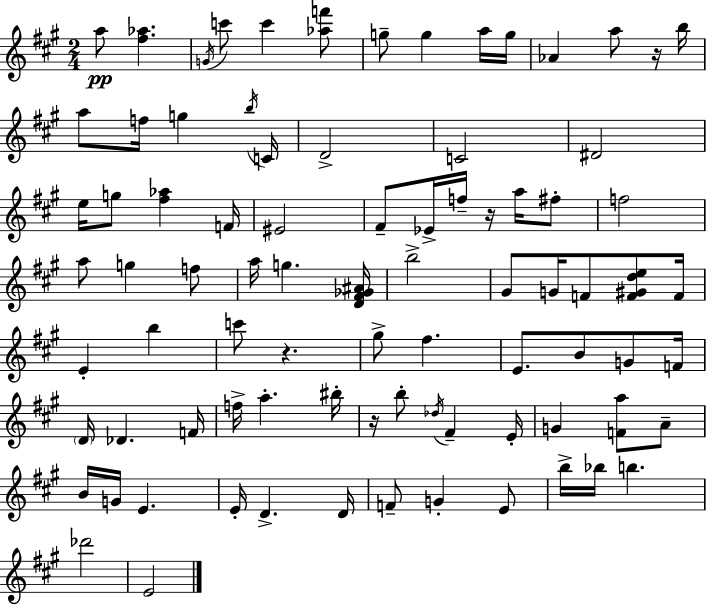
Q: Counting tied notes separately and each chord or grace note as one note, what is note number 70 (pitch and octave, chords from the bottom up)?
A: E4